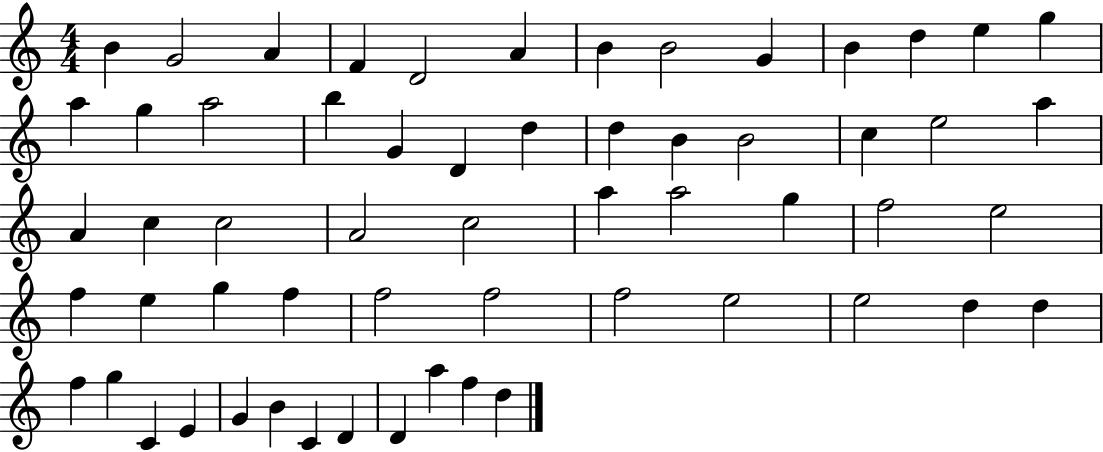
{
  \clef treble
  \numericTimeSignature
  \time 4/4
  \key c \major
  b'4 g'2 a'4 | f'4 d'2 a'4 | b'4 b'2 g'4 | b'4 d''4 e''4 g''4 | \break a''4 g''4 a''2 | b''4 g'4 d'4 d''4 | d''4 b'4 b'2 | c''4 e''2 a''4 | \break a'4 c''4 c''2 | a'2 c''2 | a''4 a''2 g''4 | f''2 e''2 | \break f''4 e''4 g''4 f''4 | f''2 f''2 | f''2 e''2 | e''2 d''4 d''4 | \break f''4 g''4 c'4 e'4 | g'4 b'4 c'4 d'4 | d'4 a''4 f''4 d''4 | \bar "|."
}